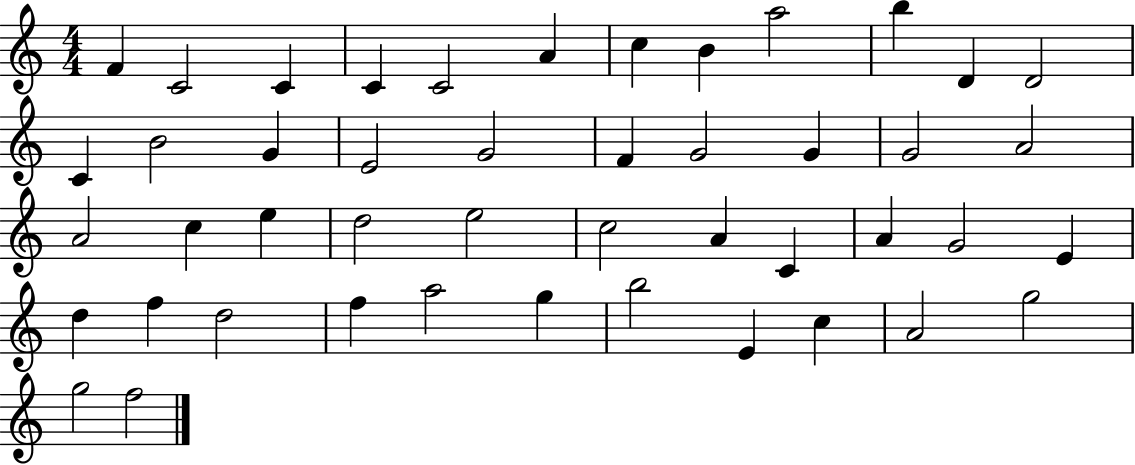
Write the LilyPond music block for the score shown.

{
  \clef treble
  \numericTimeSignature
  \time 4/4
  \key c \major
  f'4 c'2 c'4 | c'4 c'2 a'4 | c''4 b'4 a''2 | b''4 d'4 d'2 | \break c'4 b'2 g'4 | e'2 g'2 | f'4 g'2 g'4 | g'2 a'2 | \break a'2 c''4 e''4 | d''2 e''2 | c''2 a'4 c'4 | a'4 g'2 e'4 | \break d''4 f''4 d''2 | f''4 a''2 g''4 | b''2 e'4 c''4 | a'2 g''2 | \break g''2 f''2 | \bar "|."
}